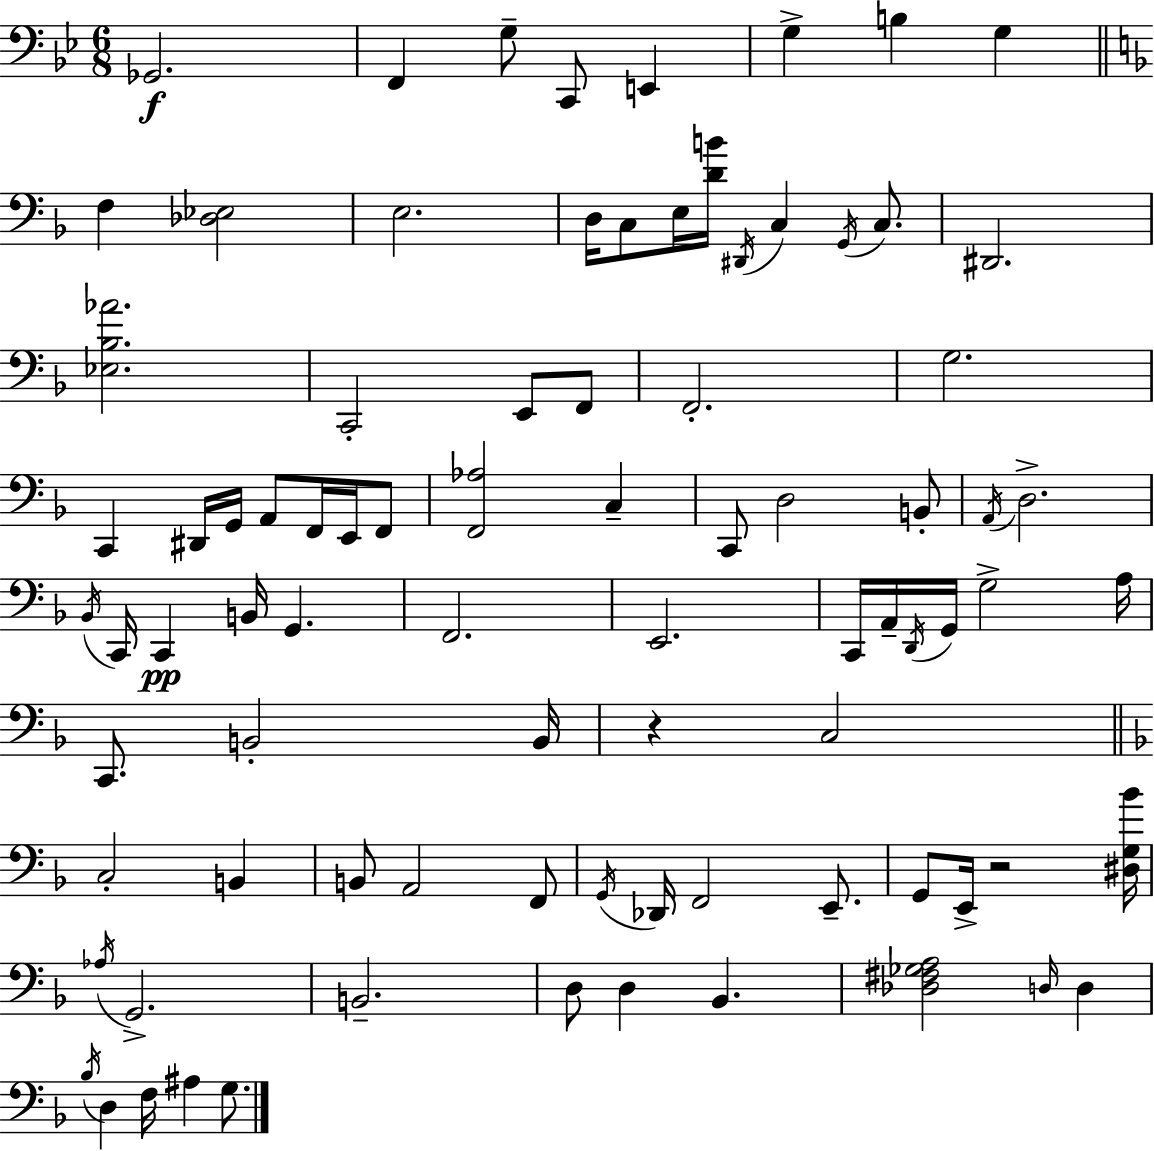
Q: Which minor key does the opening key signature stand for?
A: G minor